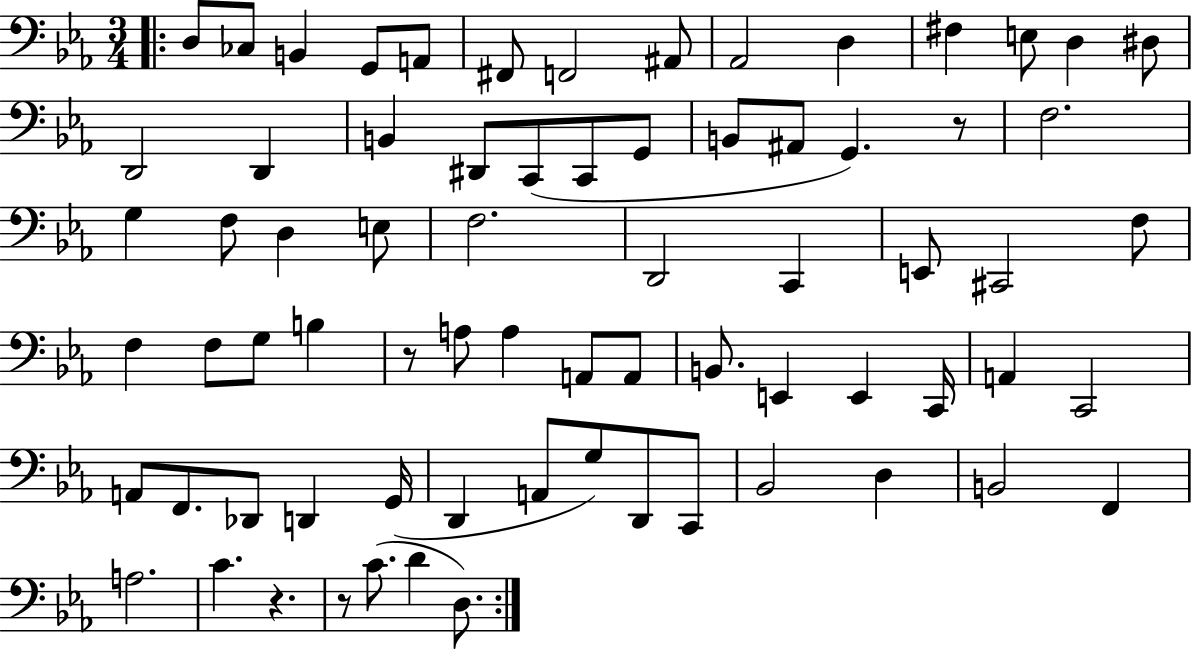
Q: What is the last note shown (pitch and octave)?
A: D3